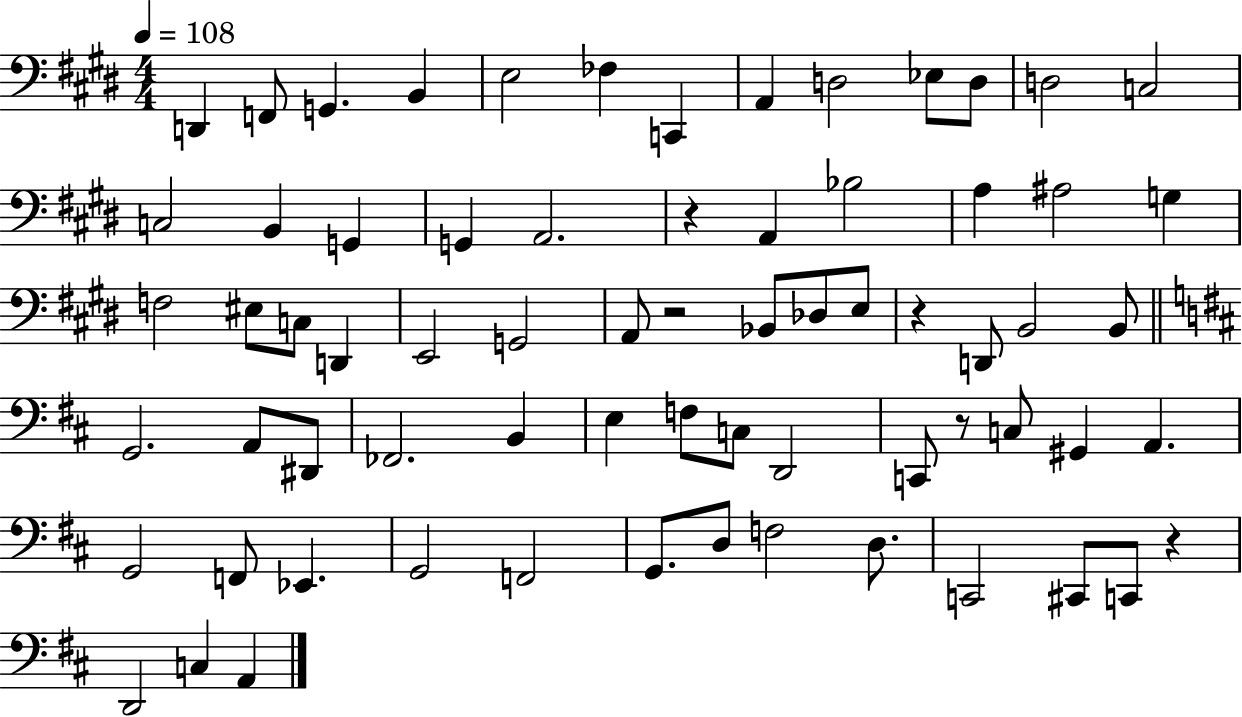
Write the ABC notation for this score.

X:1
T:
M:4/4
L:1/8
Q:1/4=108
K:E clef=bass
=D,,2 =F,, =G,,3 B,,2 | E,4 _F,2 =C,,2 | A,,2 =D,4 _E, =D, | =D,4 =C,4 |
=C,4 B,,2 =G,,2 | =G,,2 A,,6 | z2 A,,2 _B,4 | A,2 ^A,4 =G,2 |
=F,4 ^E, =C, =D,,2 | E,,4 =G,,4 | A,, z4 _B,, _D, E, | z2 =D,, B,,4 B,, ||
K:D clef=bass
G,,6 A,, ^D,, | _F,,6 B,,2 | E,2 =F, =C, D,,4 | =C,, z =C, ^G,,2 A,,3 |
G,,4 =F,, _E,,3 | G,,4 =F,,4 | G,,3/2 D, =F,4 D,3/2 | =C,,4 ^C,, =C,, z2 |
D,,4 =C,2 A,,2 |]